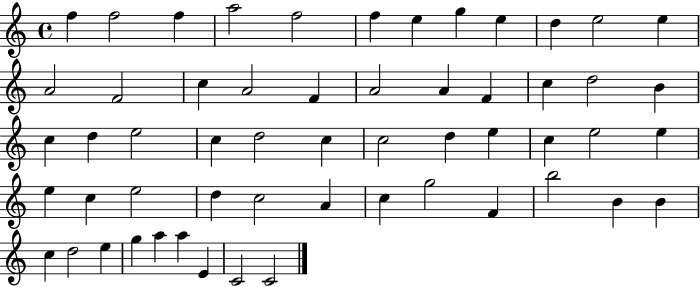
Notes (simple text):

F5/q F5/h F5/q A5/h F5/h F5/q E5/q G5/q E5/q D5/q E5/h E5/q A4/h F4/h C5/q A4/h F4/q A4/h A4/q F4/q C5/q D5/h B4/q C5/q D5/q E5/h C5/q D5/h C5/q C5/h D5/q E5/q C5/q E5/h E5/q E5/q C5/q E5/h D5/q C5/h A4/q C5/q G5/h F4/q B5/h B4/q B4/q C5/q D5/h E5/q G5/q A5/q A5/q E4/q C4/h C4/h